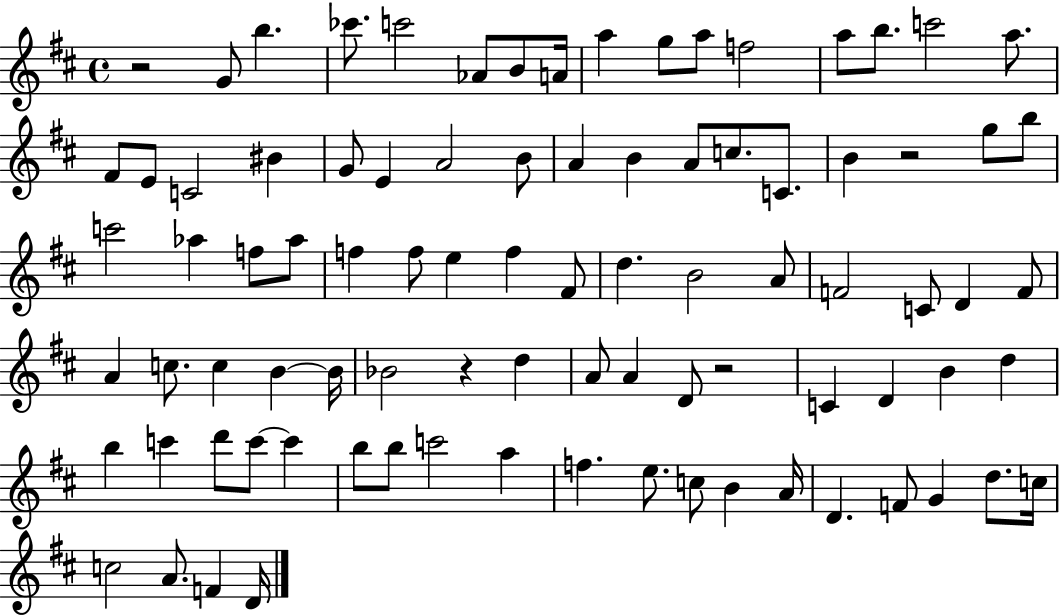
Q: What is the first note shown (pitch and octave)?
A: G4